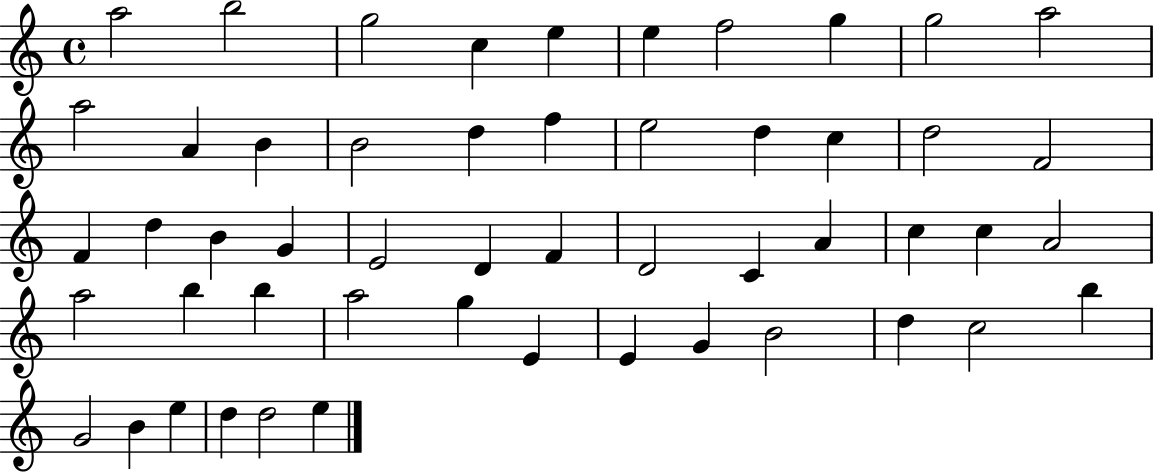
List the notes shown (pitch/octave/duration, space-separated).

A5/h B5/h G5/h C5/q E5/q E5/q F5/h G5/q G5/h A5/h A5/h A4/q B4/q B4/h D5/q F5/q E5/h D5/q C5/q D5/h F4/h F4/q D5/q B4/q G4/q E4/h D4/q F4/q D4/h C4/q A4/q C5/q C5/q A4/h A5/h B5/q B5/q A5/h G5/q E4/q E4/q G4/q B4/h D5/q C5/h B5/q G4/h B4/q E5/q D5/q D5/h E5/q